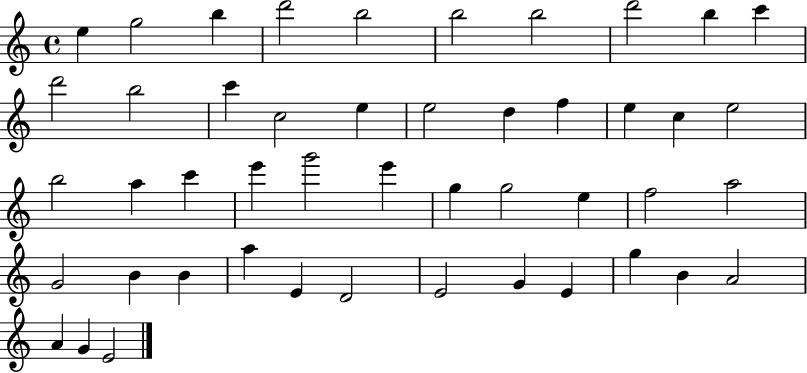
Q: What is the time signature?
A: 4/4